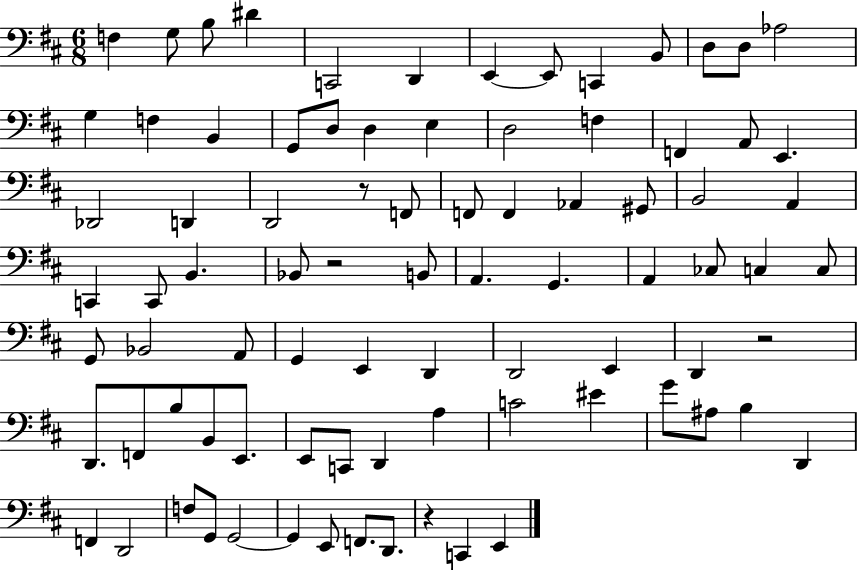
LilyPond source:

{
  \clef bass
  \numericTimeSignature
  \time 6/8
  \key d \major
  f4 g8 b8 dis'4 | c,2 d,4 | e,4~ e,8 c,4 b,8 | d8 d8 aes2 | \break g4 f4 b,4 | g,8 d8 d4 e4 | d2 f4 | f,4 a,8 e,4. | \break des,2 d,4 | d,2 r8 f,8 | f,8 f,4 aes,4 gis,8 | b,2 a,4 | \break c,4 c,8 b,4. | bes,8 r2 b,8 | a,4. g,4. | a,4 ces8 c4 c8 | \break g,8 bes,2 a,8 | g,4 e,4 d,4 | d,2 e,4 | d,4 r2 | \break d,8. f,8 b8 b,8 e,8. | e,8 c,8 d,4 a4 | c'2 eis'4 | g'8 ais8 b4 d,4 | \break f,4 d,2 | f8 g,8 g,2~ | g,4 e,8 f,8. d,8. | r4 c,4 e,4 | \break \bar "|."
}